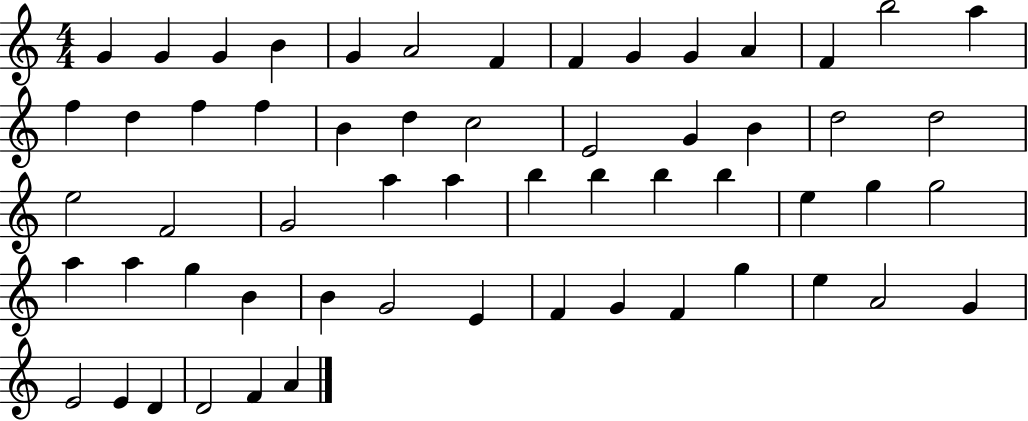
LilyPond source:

{
  \clef treble
  \numericTimeSignature
  \time 4/4
  \key c \major
  g'4 g'4 g'4 b'4 | g'4 a'2 f'4 | f'4 g'4 g'4 a'4 | f'4 b''2 a''4 | \break f''4 d''4 f''4 f''4 | b'4 d''4 c''2 | e'2 g'4 b'4 | d''2 d''2 | \break e''2 f'2 | g'2 a''4 a''4 | b''4 b''4 b''4 b''4 | e''4 g''4 g''2 | \break a''4 a''4 g''4 b'4 | b'4 g'2 e'4 | f'4 g'4 f'4 g''4 | e''4 a'2 g'4 | \break e'2 e'4 d'4 | d'2 f'4 a'4 | \bar "|."
}